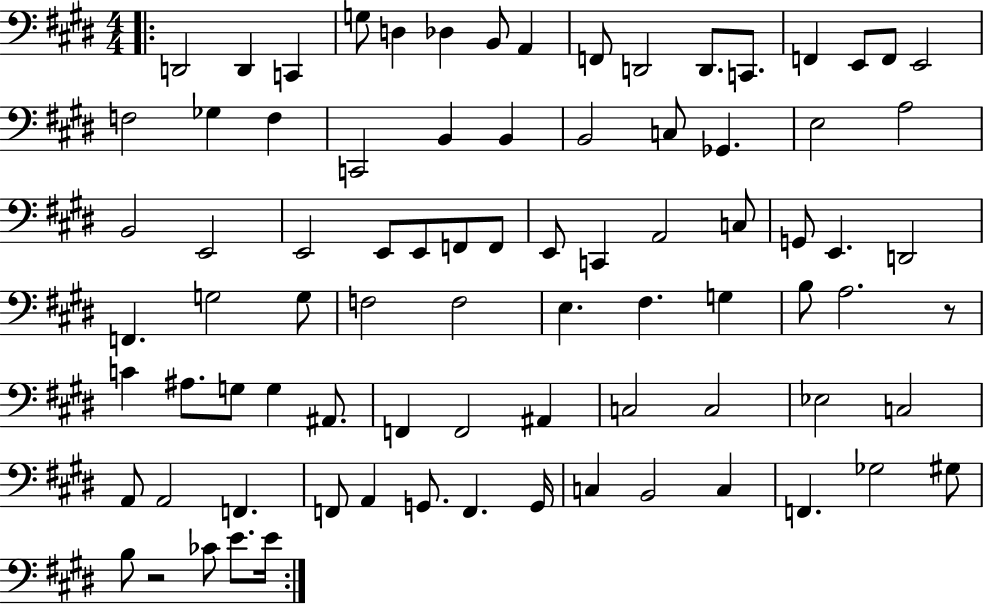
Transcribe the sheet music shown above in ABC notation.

X:1
T:
M:4/4
L:1/8
K:E clef=bass
|: =D,,4 =D,,2 =C,,2 | =G, =D,2 _D,2 B,, A,,2 | =F,, =D,,4 =D,,3/2 =C,,3/2 | =F,,2 E,, =F,, E,,4 |
=F,4 _G,2 =F,2 | =C,,4 B,,2 B,,2 | B,,4 =C, _G,,3 | E,4 A,4 |
B,,4 E,,4 | E,,4 E,, E,, =F,, =F,, | E,, =C,,2 A,,4 =C, | =G,, E,,3 =D,,4 |
=F,,3 =G,4 =G, | =F,4 =F,4 | E,3 F,3 =G,2 | B, A,6 z |
=C2 ^A,3/2 =G, =G,2 ^A,,3/2 | =F,,2 =F,,4 ^A,,2 | =C,4 =C,4 | _E,4 =C,4 |
A,, A,,4 =F,,3 | =F,, A,,2 =G,,3/2 =F,,3 =G,,/2 | =C,2 B,,4 =C,2 | =F,,3 _G,4 ^G, |
B, z4 _C E3/2 E/2 :|